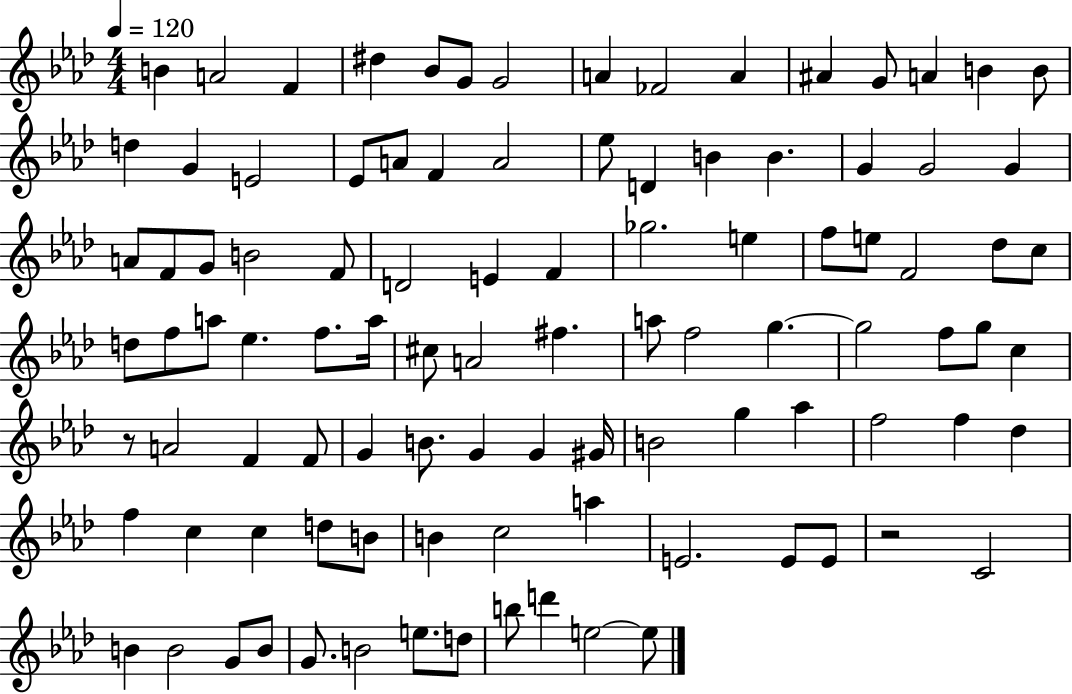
{
  \clef treble
  \numericTimeSignature
  \time 4/4
  \key aes \major
  \tempo 4 = 120
  b'4 a'2 f'4 | dis''4 bes'8 g'8 g'2 | a'4 fes'2 a'4 | ais'4 g'8 a'4 b'4 b'8 | \break d''4 g'4 e'2 | ees'8 a'8 f'4 a'2 | ees''8 d'4 b'4 b'4. | g'4 g'2 g'4 | \break a'8 f'8 g'8 b'2 f'8 | d'2 e'4 f'4 | ges''2. e''4 | f''8 e''8 f'2 des''8 c''8 | \break d''8 f''8 a''8 ees''4. f''8. a''16 | cis''8 a'2 fis''4. | a''8 f''2 g''4.~ | g''2 f''8 g''8 c''4 | \break r8 a'2 f'4 f'8 | g'4 b'8. g'4 g'4 gis'16 | b'2 g''4 aes''4 | f''2 f''4 des''4 | \break f''4 c''4 c''4 d''8 b'8 | b'4 c''2 a''4 | e'2. e'8 e'8 | r2 c'2 | \break b'4 b'2 g'8 b'8 | g'8. b'2 e''8. d''8 | b''8 d'''4 e''2~ e''8 | \bar "|."
}